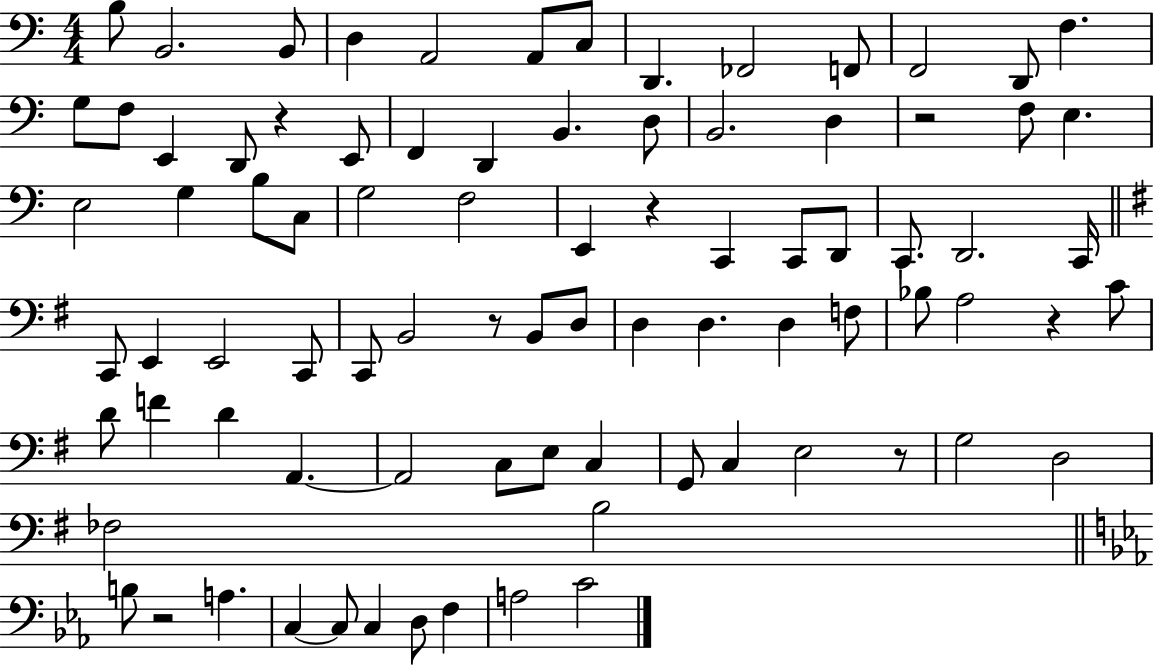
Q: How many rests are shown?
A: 7